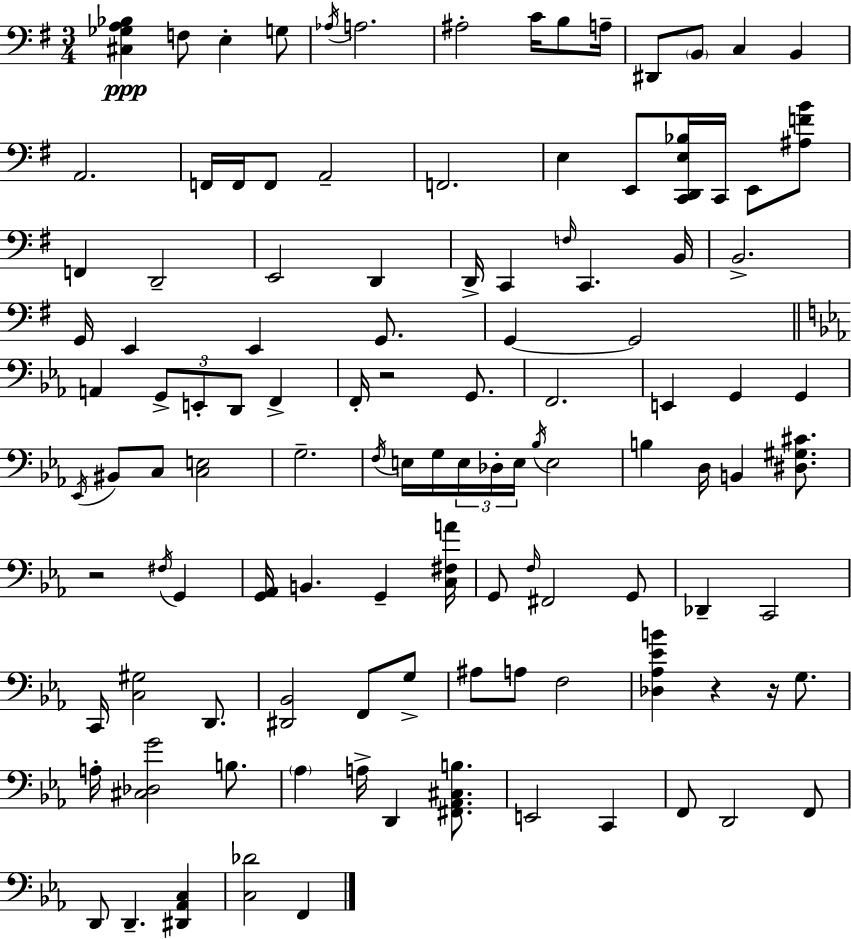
[C#3,Gb3,A3,Bb3]/q F3/e E3/q G3/e {Ab3/s} A3/h. A#3/h C4/s B3/e A3/s D#2/e B2/e C3/q B2/q A2/h. F2/s F2/s F2/e A2/h F2/h. E3/q E2/e [C2,D2,E3,Bb3]/s C2/s E2/e [A#3,F4,B4]/e F2/q D2/h E2/h D2/q D2/s C2/q {F3/s} C2/q. B2/s B2/h. G2/s E2/q E2/q G2/e. G2/q G2/h A2/q 3(G2/e E2/e D2/e) F2/q F2/s R/h G2/e. F2/h. E2/q G2/q G2/q {Eb2/s} B#2/e C3/e [C3,E3]/h G3/h. {F3/s} E3/s G3/s 3(E3/s Db3/s E3/s) {Bb3/s} E3/h B3/q D3/s B2/q [D#3,G#3,C#4]/e. R/h {F#3/s} G2/q [G2,Ab2]/s B2/q. G2/q [C3,F#3,A4]/s G2/e {F3/s} F#2/h G2/e Db2/q C2/h C2/s [C3,G#3]/h D2/e. [D#2,Bb2]/h F2/e G3/e A#3/e A3/e F3/h [Db3,Ab3,Eb4,B4]/q R/q R/s G3/e. A3/s [C#3,Db3,G4]/h B3/e. Ab3/q A3/s D2/q [F#2,Ab2,C#3,B3]/e. E2/h C2/q F2/e D2/h F2/e D2/e D2/q. [D#2,Ab2,C3]/q [C3,Db4]/h F2/q